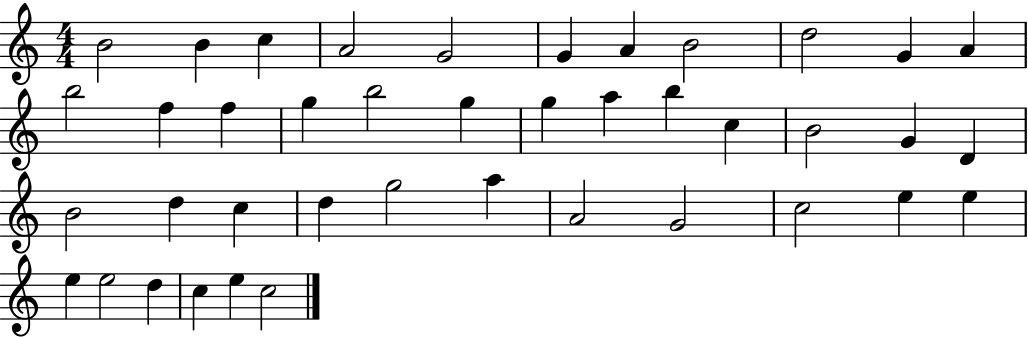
B4/h B4/q C5/q A4/h G4/h G4/q A4/q B4/h D5/h G4/q A4/q B5/h F5/q F5/q G5/q B5/h G5/q G5/q A5/q B5/q C5/q B4/h G4/q D4/q B4/h D5/q C5/q D5/q G5/h A5/q A4/h G4/h C5/h E5/q E5/q E5/q E5/h D5/q C5/q E5/q C5/h